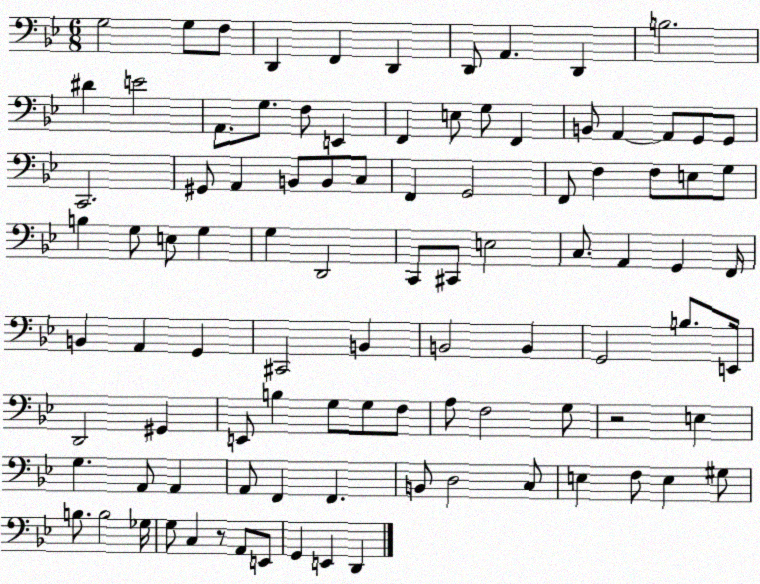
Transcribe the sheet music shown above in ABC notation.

X:1
T:
M:6/8
L:1/8
K:Bb clef=bass
G,4 G, F, | D,,2 F,,2 D,,2 | D,, A,,3 D,,2 | =B,6 |
^D2 =E4 | A,,3/2 G,3/2 F, =E,,2 | F,,2 =E, G, F,,2 | =B,, A,,2- A,, G,, G,, |
C,,6 | ^G,, A,,2 =B,, =B,, C, | F,,2 G,,4 | F,, F,2 F, =E, G, |
=B,2 G, =E, G,2 | G,2 D,,4 | C,, ^C,, =E,4 | C,3/2 A,,2 G,,2 F,,/2 |
=B,,2 A,,2 G,,2 | ^C,,4 =B,,2 | =B,,4 =B,,2 | G,,4 =B,3/2 =E,,/2 |
D,,4 ^G,,2 | =E,, =B,2 G, G, F, | A, F,4 G, | z4 =E,2 |
G,3 A,, A,,2 | A,, F,,2 F,,3 | =B,, D,4 C, | =E,2 F, =E,2 ^G, |
=B,3/2 =B,4 _G,/2 | G, C,2 z A,, =E,, | G,,2 =E,,2 D,,2 |]